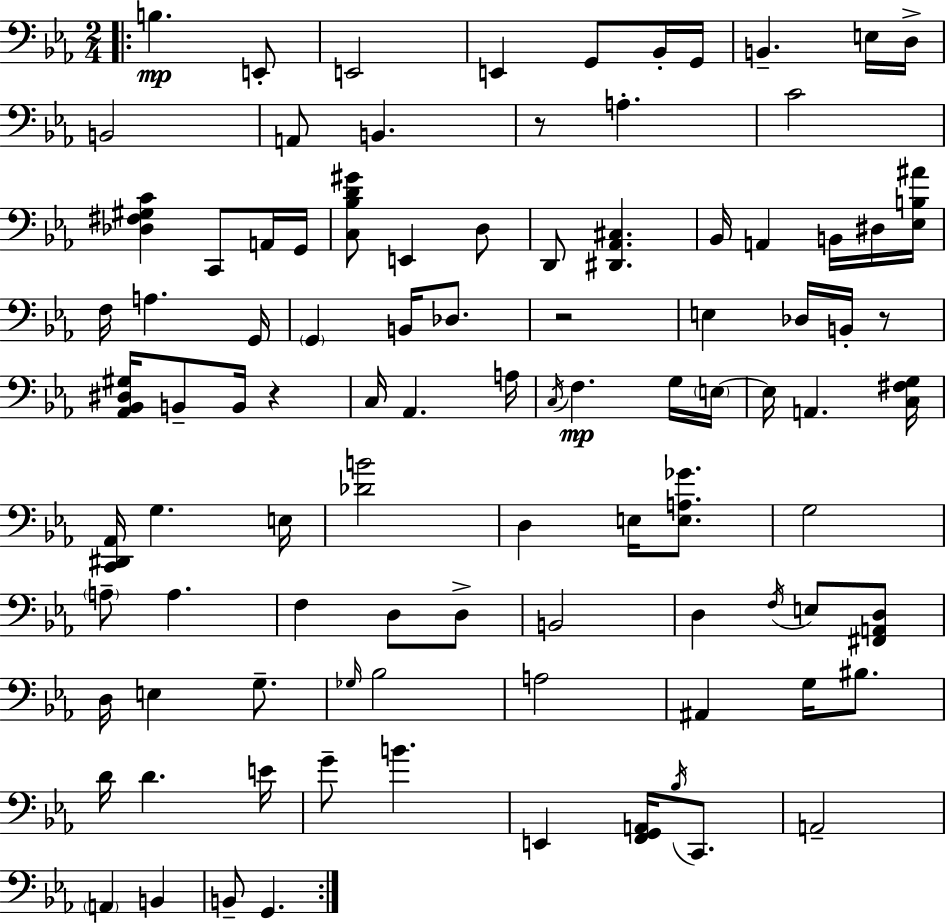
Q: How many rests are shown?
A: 4